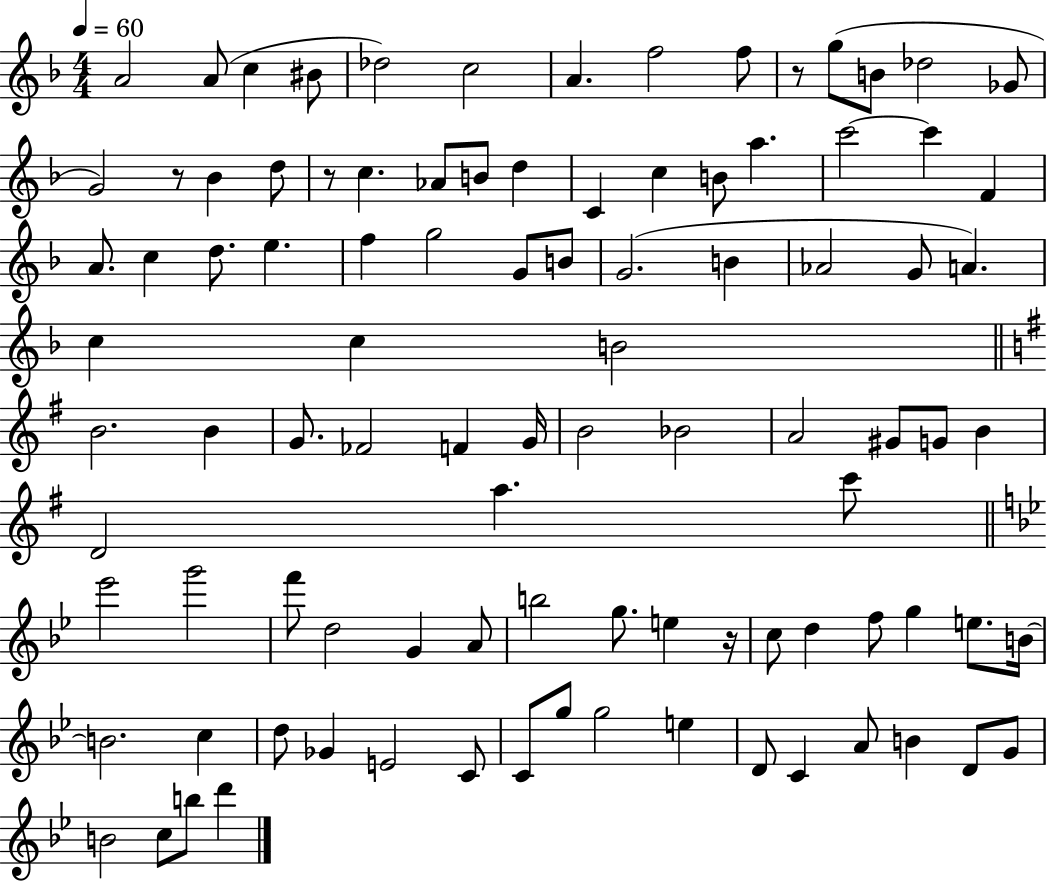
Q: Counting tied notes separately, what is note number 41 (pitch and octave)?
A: C5